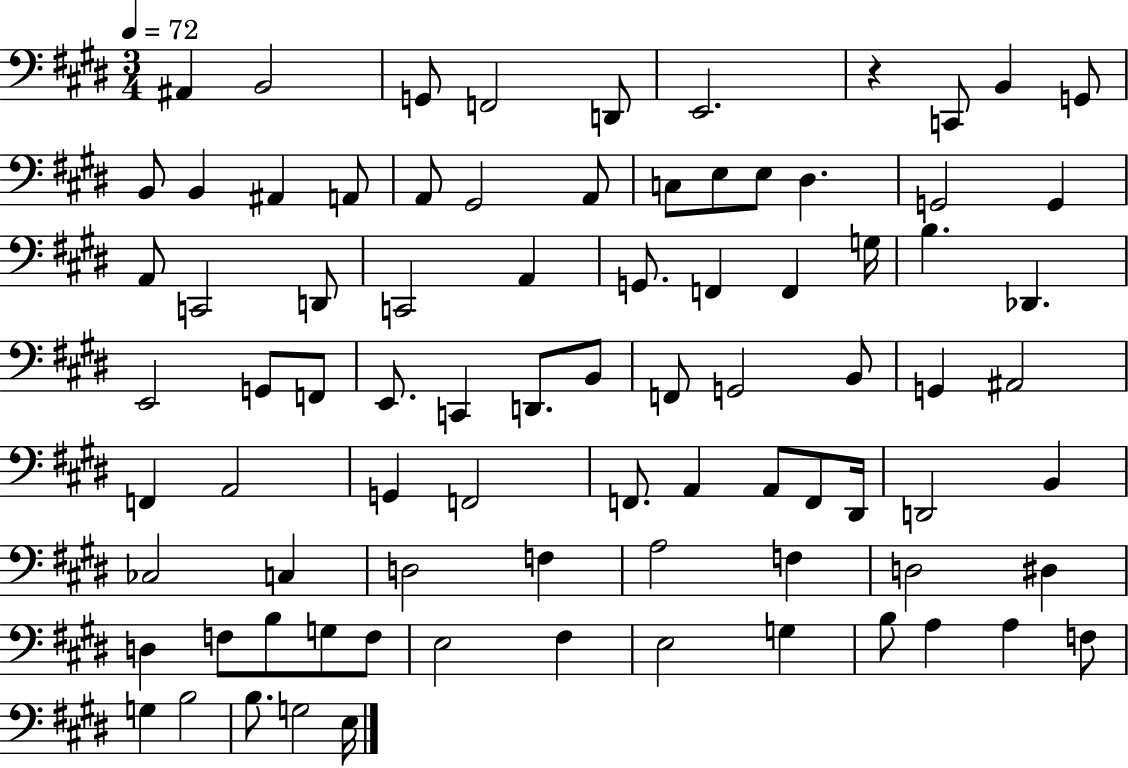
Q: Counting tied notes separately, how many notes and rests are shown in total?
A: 83